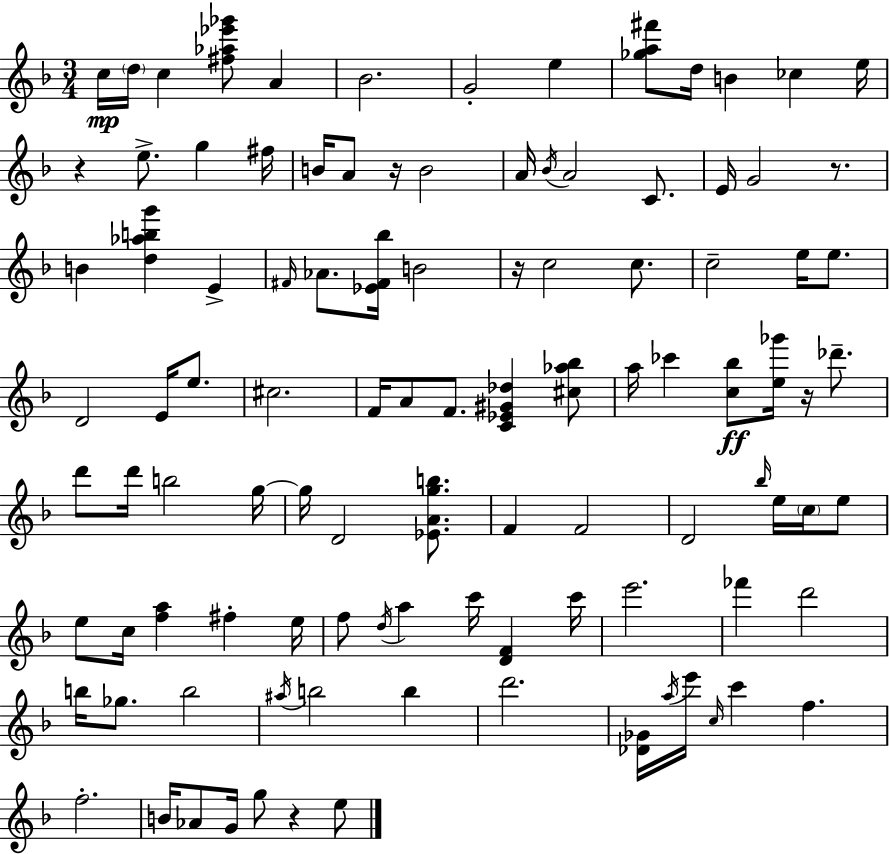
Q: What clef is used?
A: treble